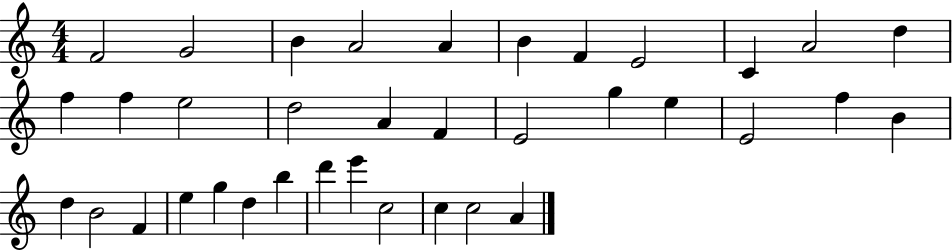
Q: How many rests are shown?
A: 0